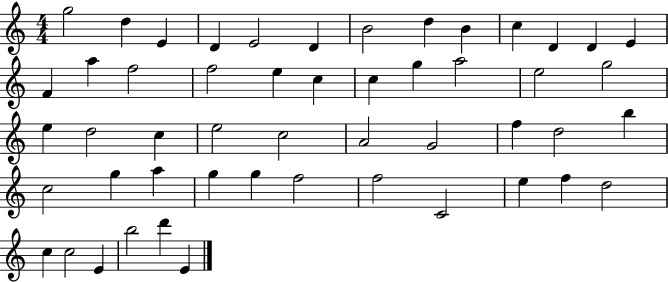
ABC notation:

X:1
T:
M:4/4
L:1/8
K:C
g4 d2 E2 | D2 E4 D2 | B4 d2 B2 | c2 D2 D2 E2 |
F2 a2 f4 | f4 e2 c2 | c2 g2 a4 | e4 g4 |
e2 d4 c2 | e4 c4 | A4 G4 | f2 d4 b2 |
c4 g2 a2 | g2 g2 f4 | f4 C4 | e2 f2 d4 |
c2 c4 E2 | b4 d'2 E2 |]